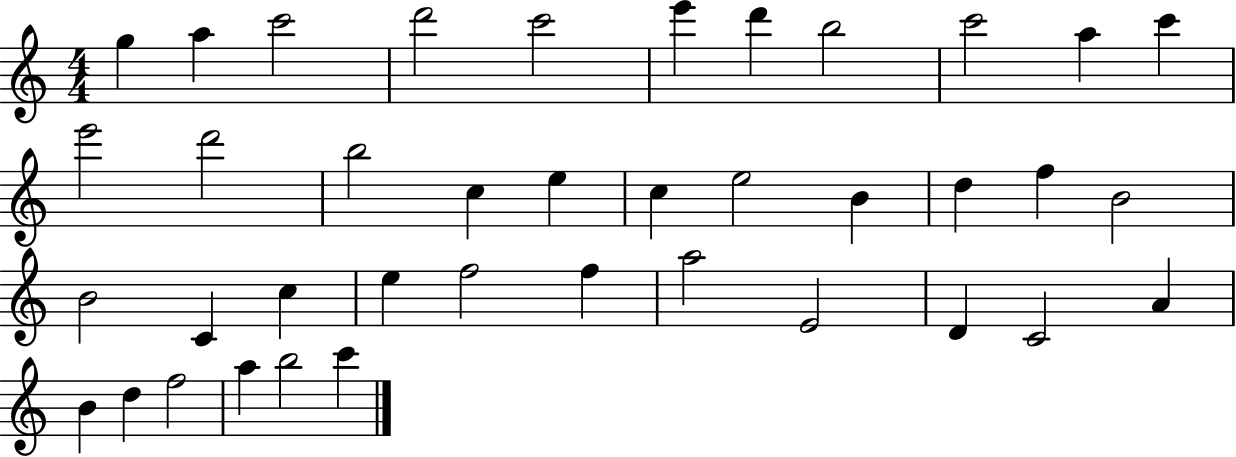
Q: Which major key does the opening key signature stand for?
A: C major